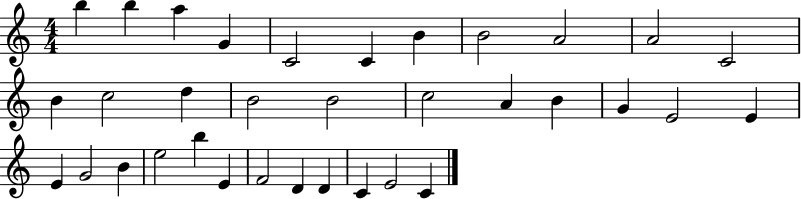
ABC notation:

X:1
T:
M:4/4
L:1/8
K:C
b2 b2 a2 G2 | C4 C2 B2 | B4 A4 | A4 C4 |
B2 c4 d2 | B4 B4 | c4 A2 B2 | G2 E4 E2 |
E2 G4 B2 | e4 b2 E2 | F4 D2 D2 | C2 E4 C2 |]